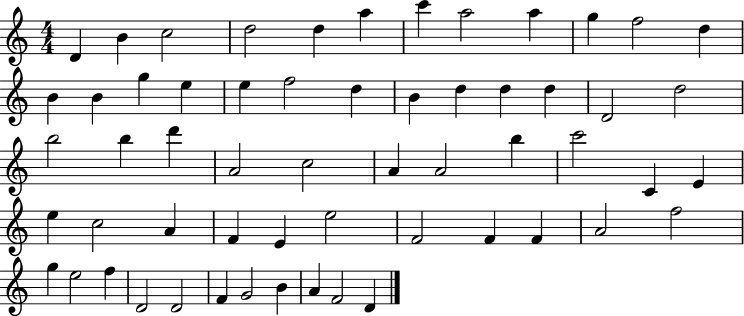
X:1
T:
M:4/4
L:1/8
K:C
D2 B2 c4 | d4 d2 a2 | c'2 a4 a2 | g2 f4 d2 |
B2 B2 g2 e2 | e2 f4 d2 | B2 d2 d2 d2 | D4 d4 |
b4 b2 d'2 | A4 c4 | A2 A4 b2 | c'4 C2 E2 |
e2 c4 A2 | F2 E2 e4 | F4 F2 F2 | A4 f4 |
g2 e4 f2 | D4 D4 | F2 G4 B2 | A2 F4 D2 |]